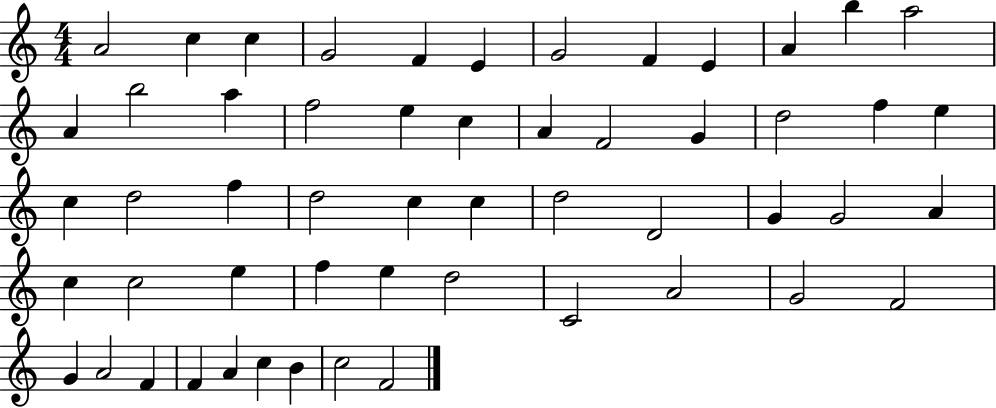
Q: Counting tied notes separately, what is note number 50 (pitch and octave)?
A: A4